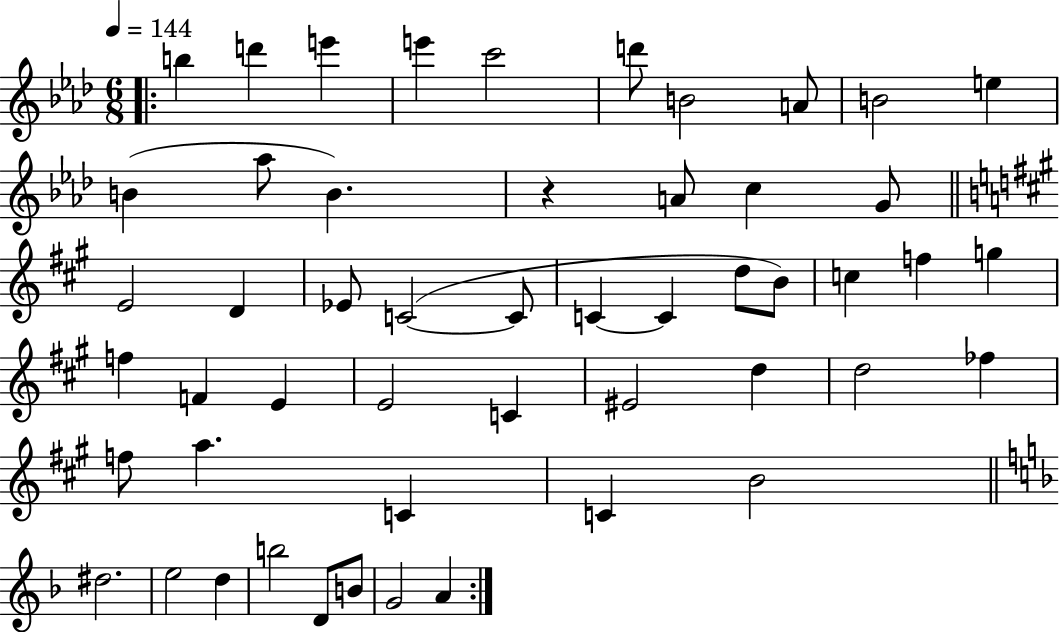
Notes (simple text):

B5/q D6/q E6/q E6/q C6/h D6/e B4/h A4/e B4/h E5/q B4/q Ab5/e B4/q. R/q A4/e C5/q G4/e E4/h D4/q Eb4/e C4/h C4/e C4/q C4/q D5/e B4/e C5/q F5/q G5/q F5/q F4/q E4/q E4/h C4/q E#4/h D5/q D5/h Fb5/q F5/e A5/q. C4/q C4/q B4/h D#5/h. E5/h D5/q B5/h D4/e B4/e G4/h A4/q